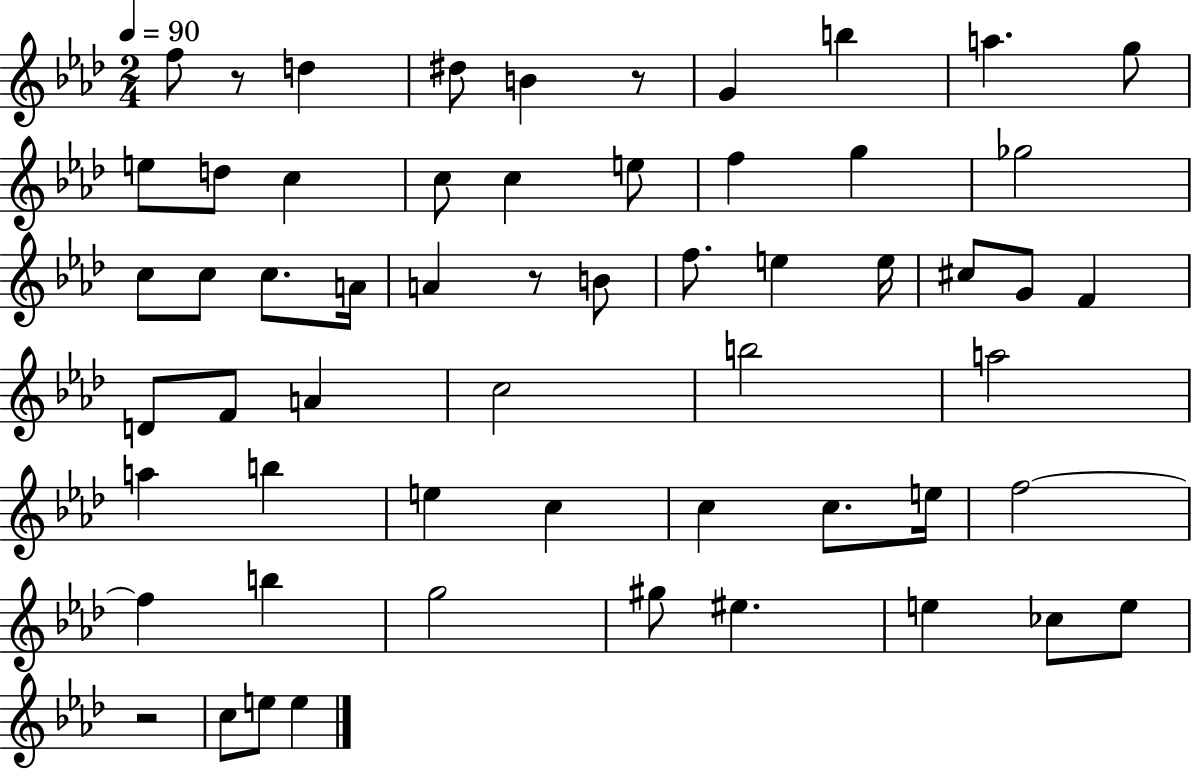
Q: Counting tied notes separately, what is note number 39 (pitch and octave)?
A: C5